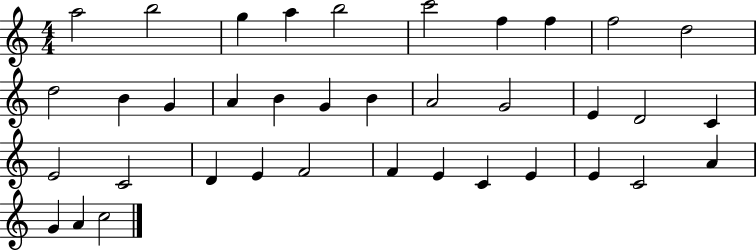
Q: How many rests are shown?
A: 0